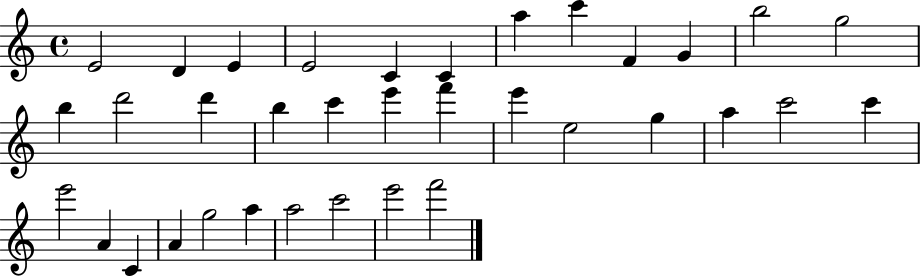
E4/h D4/q E4/q E4/h C4/q C4/q A5/q C6/q F4/q G4/q B5/h G5/h B5/q D6/h D6/q B5/q C6/q E6/q F6/q E6/q E5/h G5/q A5/q C6/h C6/q E6/h A4/q C4/q A4/q G5/h A5/q A5/h C6/h E6/h F6/h